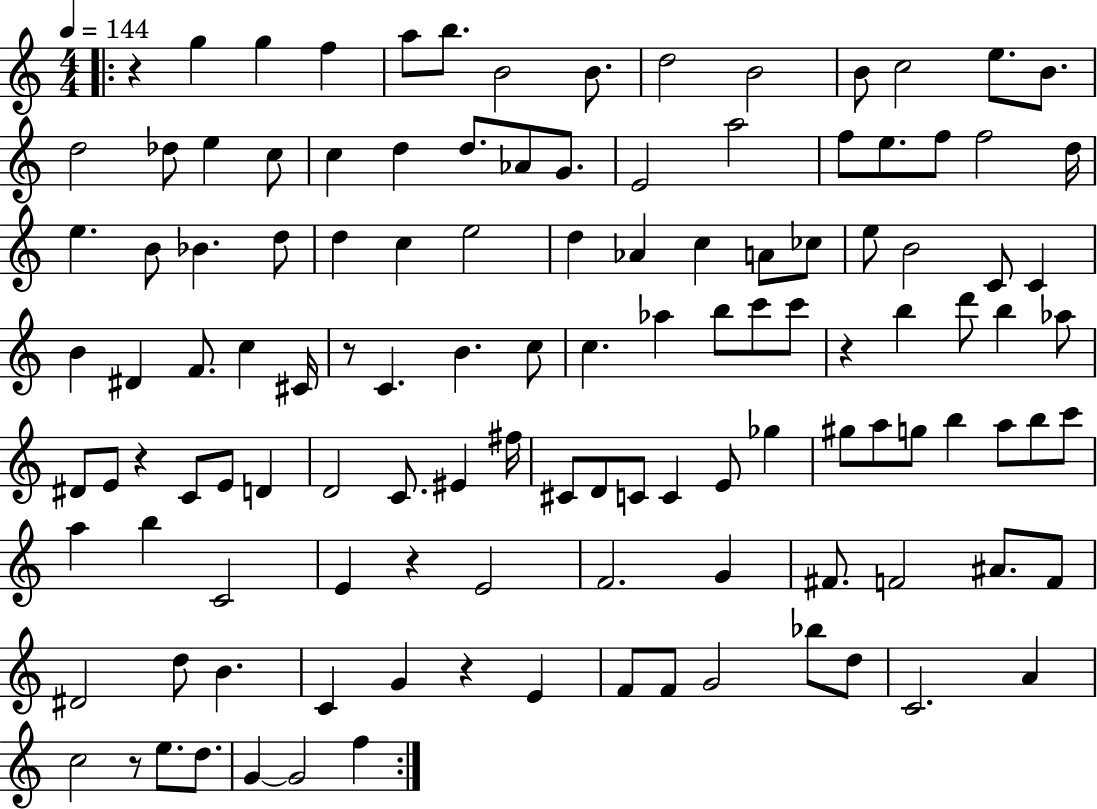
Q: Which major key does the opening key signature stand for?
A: C major